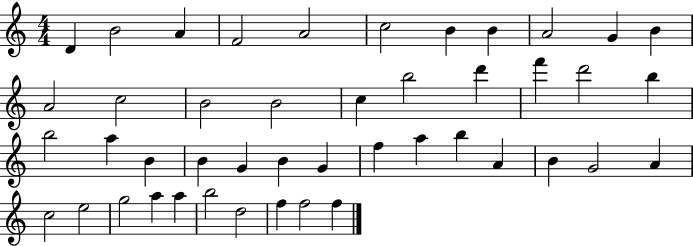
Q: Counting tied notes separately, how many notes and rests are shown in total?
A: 45